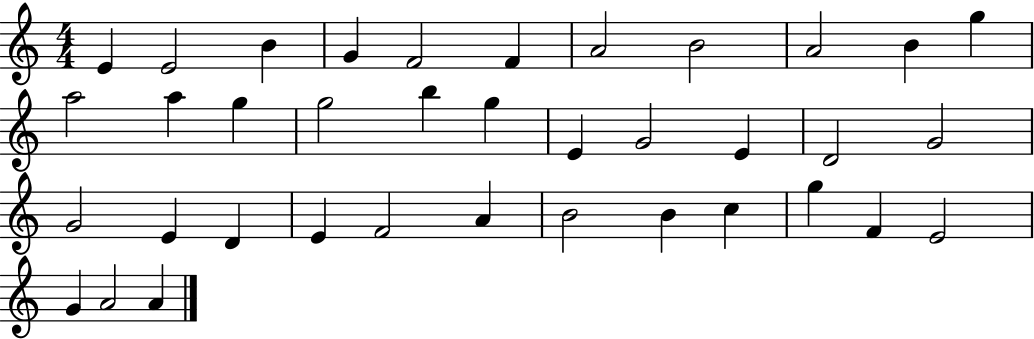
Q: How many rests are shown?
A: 0